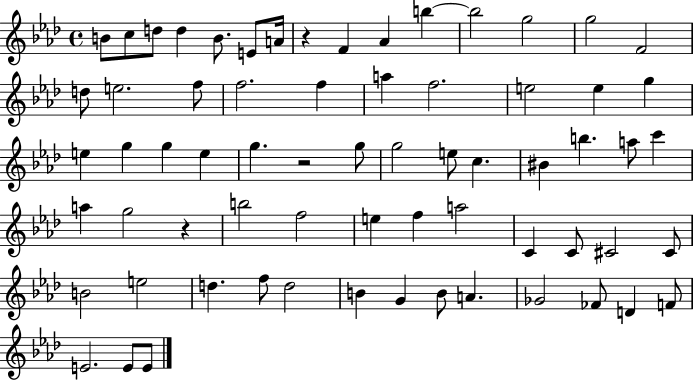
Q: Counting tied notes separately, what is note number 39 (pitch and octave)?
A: G5